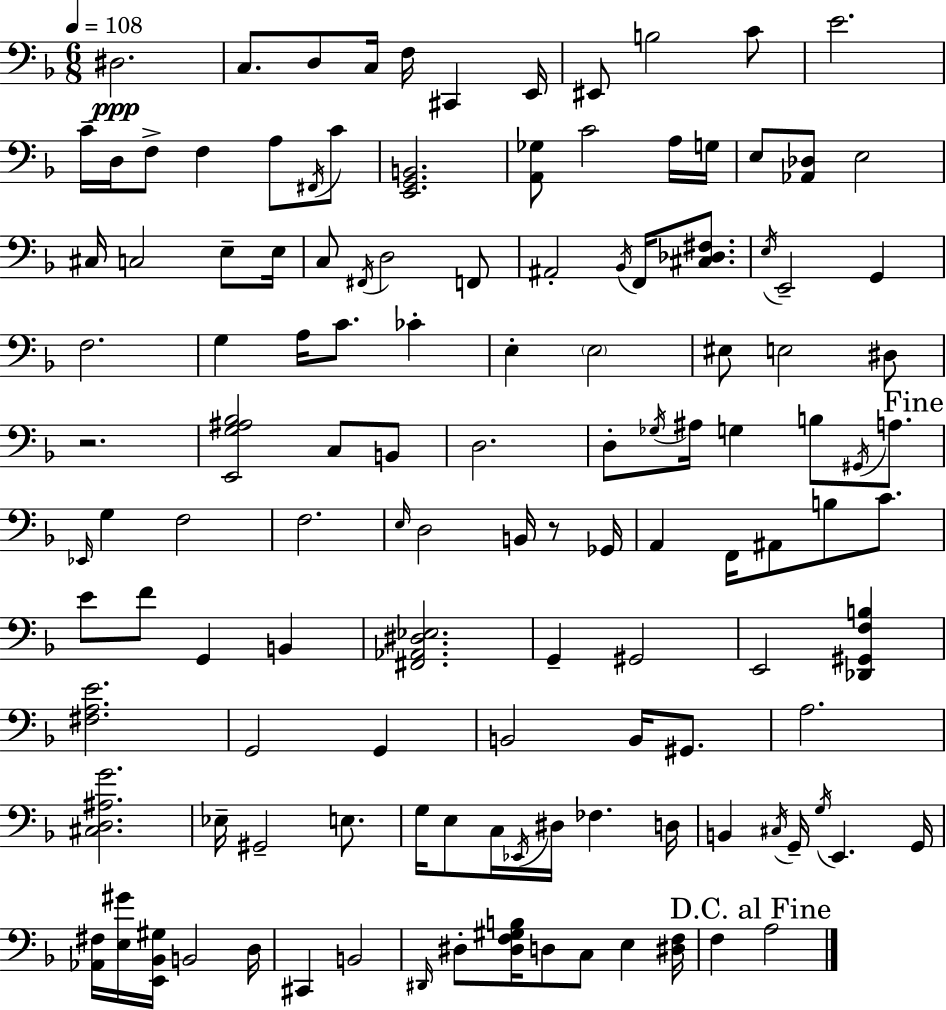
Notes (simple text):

D#3/h. C3/e. D3/e C3/s F3/s C#2/q E2/s E#2/e B3/h C4/e E4/h. C4/s D3/s F3/e F3/q A3/e {F#2/s} C4/e [E2,G2,B2]/h. [A2,Gb3]/e C4/h A3/s G3/s E3/e [Ab2,Db3]/e E3/h C#3/s C3/h E3/e E3/s C3/e {F#2/s} D3/h F2/e A#2/h {Bb2/s} F2/s [C#3,Db3,F#3]/e. {E3/s} E2/h G2/q F3/h. G3/q A3/s C4/e. Cb4/q E3/q E3/h E#3/e E3/h D#3/e R/h. [E2,G3,A#3,Bb3]/h C3/e B2/e D3/h. D3/e {Gb3/s} A#3/s G3/q B3/e {G#2/s} A3/e. {Eb2/s} G3/q F3/h F3/h. {E3/s} D3/h B2/s R/e Gb2/s A2/q F2/s A#2/e B3/e C4/e. E4/e F4/e G2/q B2/q [F#2,Ab2,D#3,Eb3]/h. G2/q G#2/h E2/h [Db2,G#2,F3,B3]/q [F#3,A3,E4]/h. G2/h G2/q B2/h B2/s G#2/e. A3/h. [C#3,D3,A#3,G4]/h. Eb3/s G#2/h E3/e. G3/s E3/e C3/s {Eb2/s} D#3/s Fb3/q. D3/s B2/q {C#3/s} G2/s {G3/s} E2/q. G2/s [Ab2,F#3]/s [E3,G#4]/s [E2,Bb2,G#3]/s B2/h D3/s C#2/q B2/h {D#2/s} D#3/e [D#3,F3,G#3,B3]/s D3/e C3/e E3/q [D#3,F3]/s F3/q A3/h